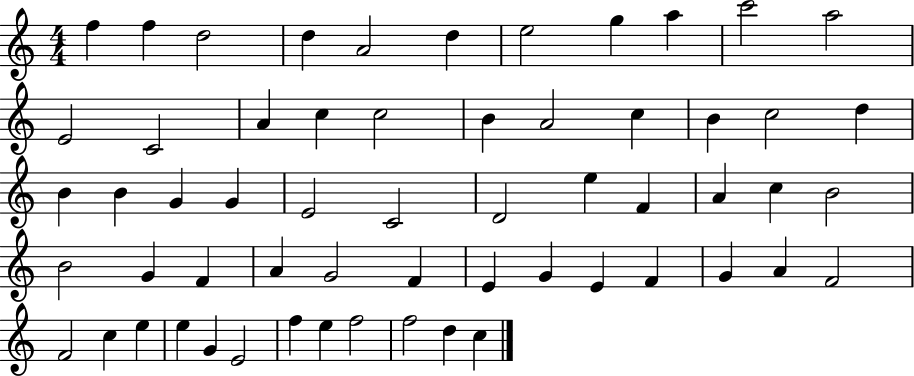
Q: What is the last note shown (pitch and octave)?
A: C5